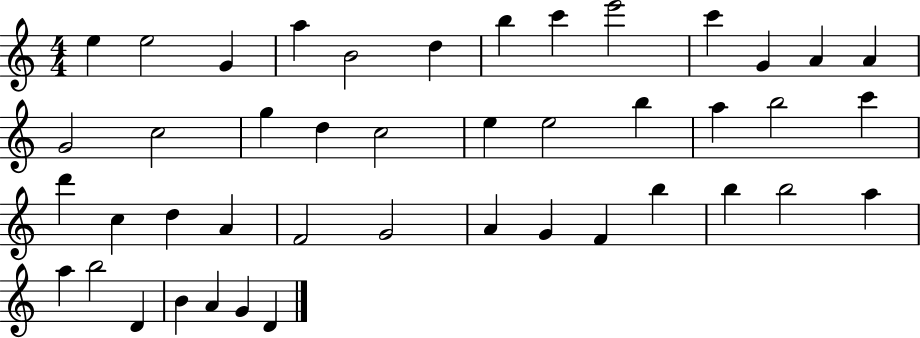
E5/q E5/h G4/q A5/q B4/h D5/q B5/q C6/q E6/h C6/q G4/q A4/q A4/q G4/h C5/h G5/q D5/q C5/h E5/q E5/h B5/q A5/q B5/h C6/q D6/q C5/q D5/q A4/q F4/h G4/h A4/q G4/q F4/q B5/q B5/q B5/h A5/q A5/q B5/h D4/q B4/q A4/q G4/q D4/q